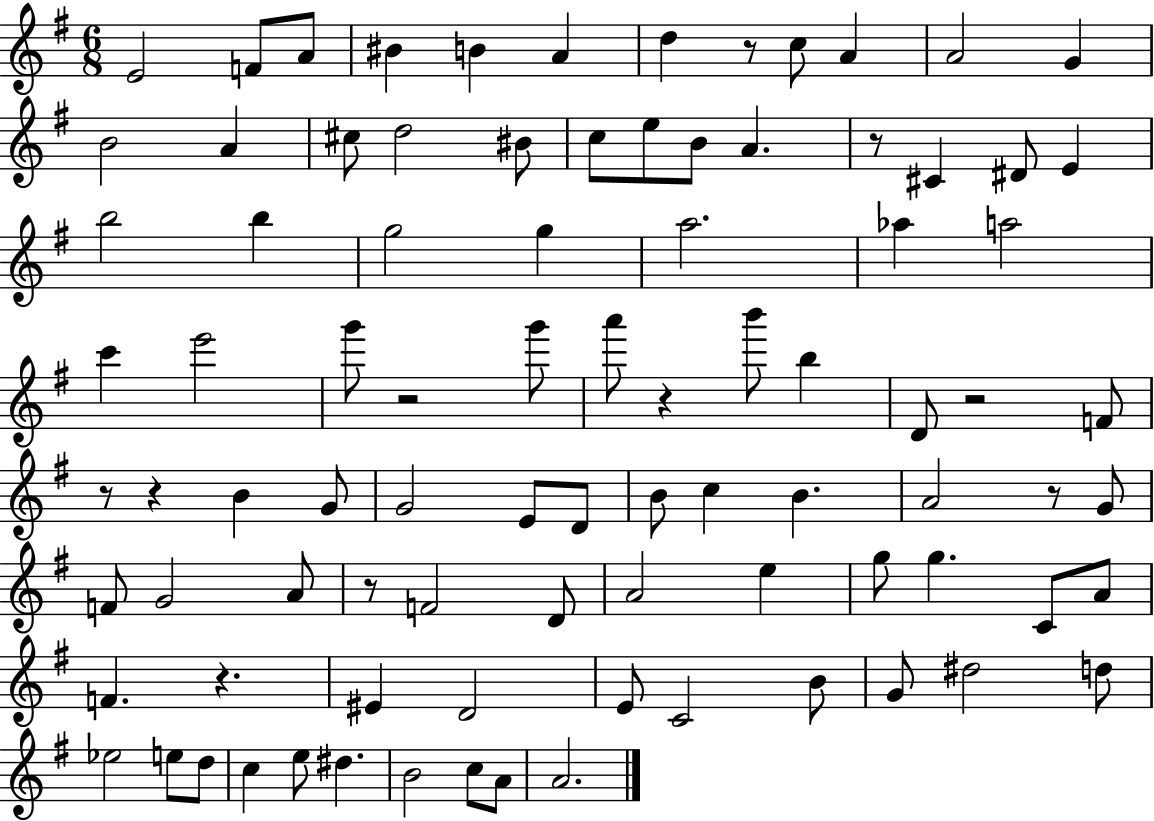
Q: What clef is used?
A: treble